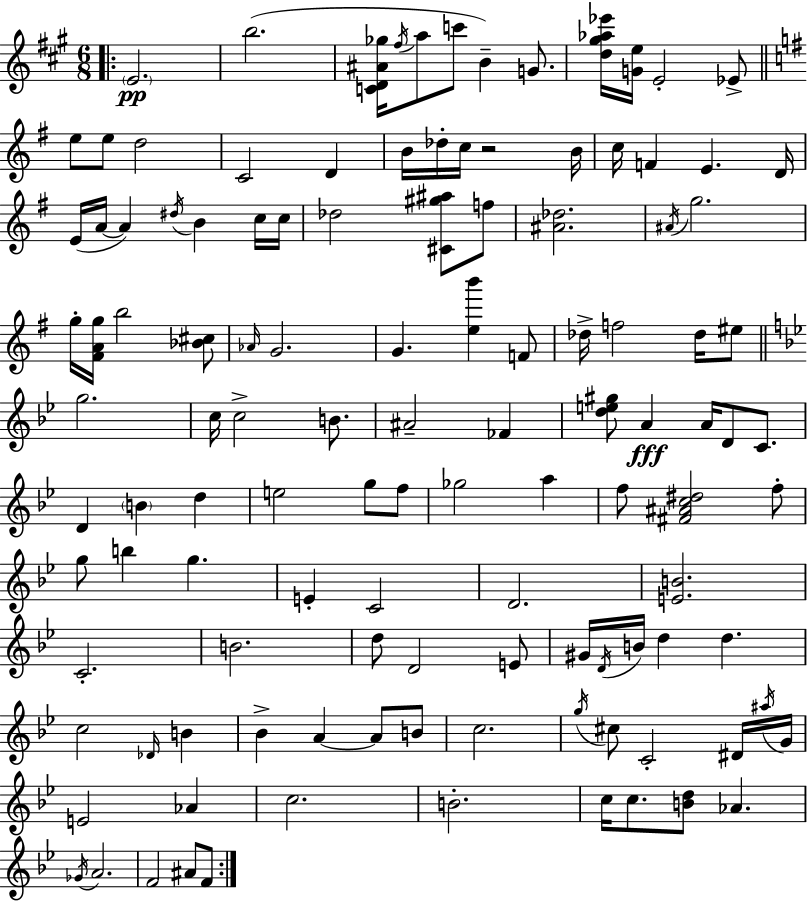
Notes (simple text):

E4/h. B5/h. [C4,D4,A#4,Gb5]/s {F#5/s} A5/e C6/e B4/q G4/e. [D5,G#5,Ab5,Eb6]/s [G4,E5]/s E4/h Eb4/e E5/e E5/e D5/h C4/h D4/q B4/s Db5/s C5/s R/h B4/s C5/s F4/q E4/q. D4/s E4/s A4/s A4/q {D#5/s} B4/q C5/s C5/s Db5/h [C#4,G#5,A#5]/e F5/e [A#4,Db5]/h. {A#4/s} G5/h. G5/s [F#4,A4,G5]/s B5/h [Bb4,C#5]/e {Ab4/s} G4/h. G4/q. [E5,B6]/q F4/e Db5/s F5/h Db5/s E#5/e G5/h. C5/s C5/h B4/e. A#4/h Fb4/q [D5,E5,G#5]/e A4/q A4/s D4/e C4/e. D4/q B4/q D5/q E5/h G5/e F5/e Gb5/h A5/q F5/e [F#4,A#4,C5,D#5]/h F5/e G5/e B5/q G5/q. E4/q C4/h D4/h. [E4,B4]/h. C4/h. B4/h. D5/e D4/h E4/e G#4/s {D4/s} B4/s D5/q D5/q. C5/h {Db4/s} B4/q Bb4/q A4/q A4/e B4/e C5/h. {G5/s} C#5/e C4/h D#4/s {A#5/s} G4/s E4/h Ab4/q C5/h. B4/h. C5/s C5/e. [B4,D5]/e Ab4/q. {Gb4/s} A4/h. F4/h A#4/e F4/e